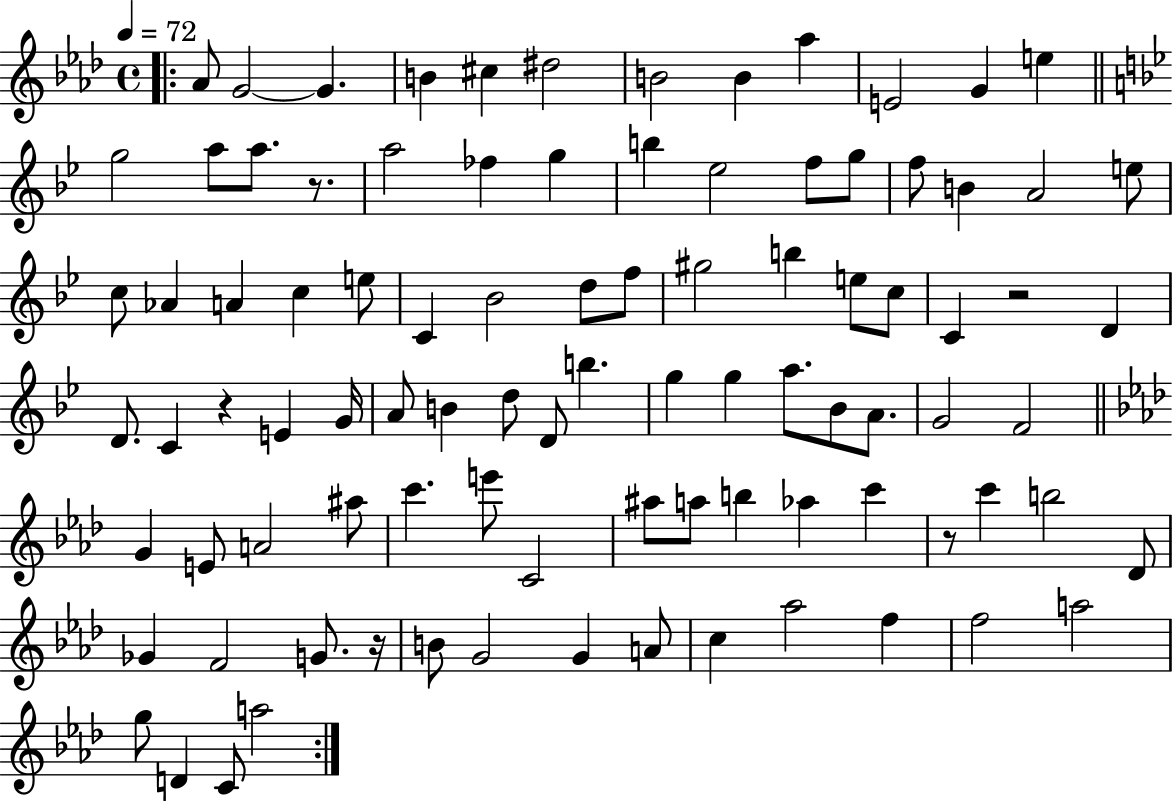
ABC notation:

X:1
T:
M:C
L:1/8
Q:1/4=72
K:Ab
|: A G4- G3 | =B2 ^c2 ^d4 | =B4 =B2 a2 | =E4 G2 =e2 ||
K:Gm
g4 a a3/2 z3/2 | a4 _f2 g2 | =b2 e4 f g | f =B2 A4 =e |
c _A2 =A2 c2 =e | C2 B4 d f | ^g4 =b2 =e c | C2 z4 D2 |
D3/2 C2 z2 =E2 G/2 | A =B2 d D =b3 | g2 g2 a3/2 B A3/2 | G4 F4 ||
K:Ab
G2 =E =A4 ^a | c'3 =e' C4 | ^a =a =b2 _a2 c'2 | z c'2 =b4 D |
_G2 F4 =G3/2 z/2 | =B G4 G2 =A | c2 a4 f2 | f4 =a4 |
g =D2 C =a4 :|